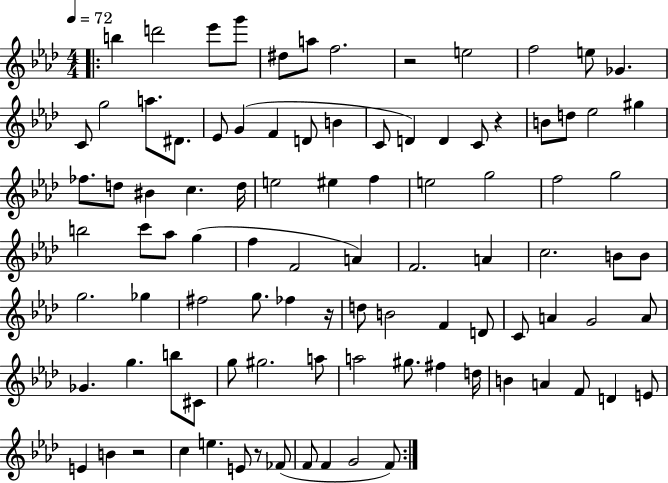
{
  \clef treble
  \numericTimeSignature
  \time 4/4
  \key aes \major
  \tempo 4 = 72
  \repeat volta 2 { \bar ".|:" b''4 d'''2 ees'''8 g'''8 | dis''8 a''8 f''2. | r2 e''2 | f''2 e''8 ges'4. | \break c'8 g''2 a''8. dis'8. | ees'8 g'4( f'4 d'8 b'4 | c'8 d'4) d'4 c'8 r4 | b'8 d''8 ees''2 gis''4 | \break fes''8. d''8 bis'4 c''4. d''16 | e''2 eis''4 f''4 | e''2 g''2 | f''2 g''2 | \break b''2 c'''8 aes''8 g''4( | f''4 f'2 a'4) | f'2. a'4 | c''2. b'8 b'8 | \break g''2. ges''4 | fis''2 g''8. fes''4 r16 | d''8 b'2 f'4 d'8 | c'8 a'4 g'2 a'8 | \break ges'4. g''4. b''8 cis'8 | g''8 gis''2. a''8 | a''2 gis''8. fis''4 d''16 | b'4 a'4 f'8 d'4 e'8 | \break e'4 b'4 r2 | c''4 e''4. e'8 r8 fes'8( | f'8 f'4 g'2 f'8) | }
}